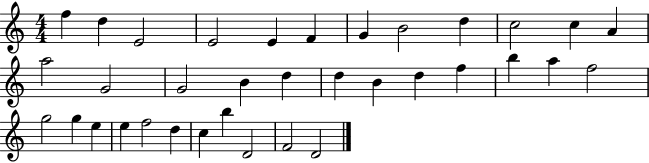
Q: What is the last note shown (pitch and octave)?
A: D4